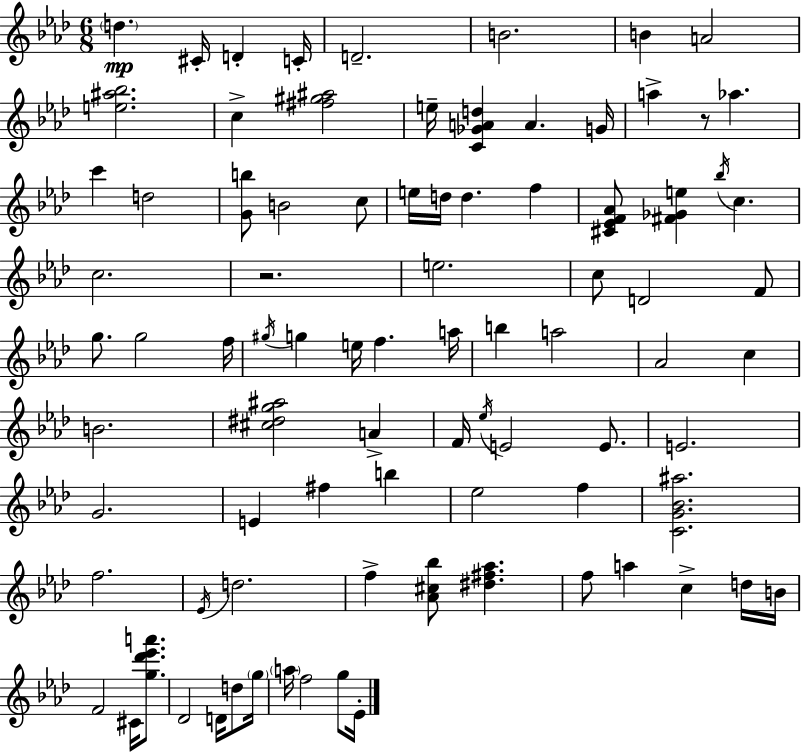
X:1
T:
M:6/8
L:1/8
K:Fm
!mp!=d3 .^C/2 .=D2 .=C/2 | !tenuto!=D6 | =B6 | =B2 =A4 |
[=e^ab]6 | !accent!c2 [^f^g^a]4 | !tenuto!=e/2 [C_G=A=d]2 =A3 =G/2 | !accent!=a2 z _a3 |
c'2 =d4 | [G=b] =B4 c | =e/2 =d/2 =d3 f2 | [^CEFA] [^F_G=e]2 {/b/2} =c3 |
c6 | z6 | =e6 | c =D4 F |
g3/2 g4 f/2 | {/^g/2} =g2 =e/2 f3 =a/2 | =b2 =a4 | A4 c2 |
=B6 | [^c^dg^a]4 !accent!=A2 | F/2 {/e/2} =E4 =E3/2 | =E6 |
G6 | =E2 ^f2 =b2 | e4 f2 | [CGB^a]6 |
f6 | {/E/2} =d6 | !accent!f2 [A^cb] [^d^fa]3 | f =a2 !accent!c2 =d/2 =B/2 |
F4 ^C/2 [gd'e'=a']3/2 | D4 =D/2 =d g/2 | =a/2 f4 g .E/2 |]